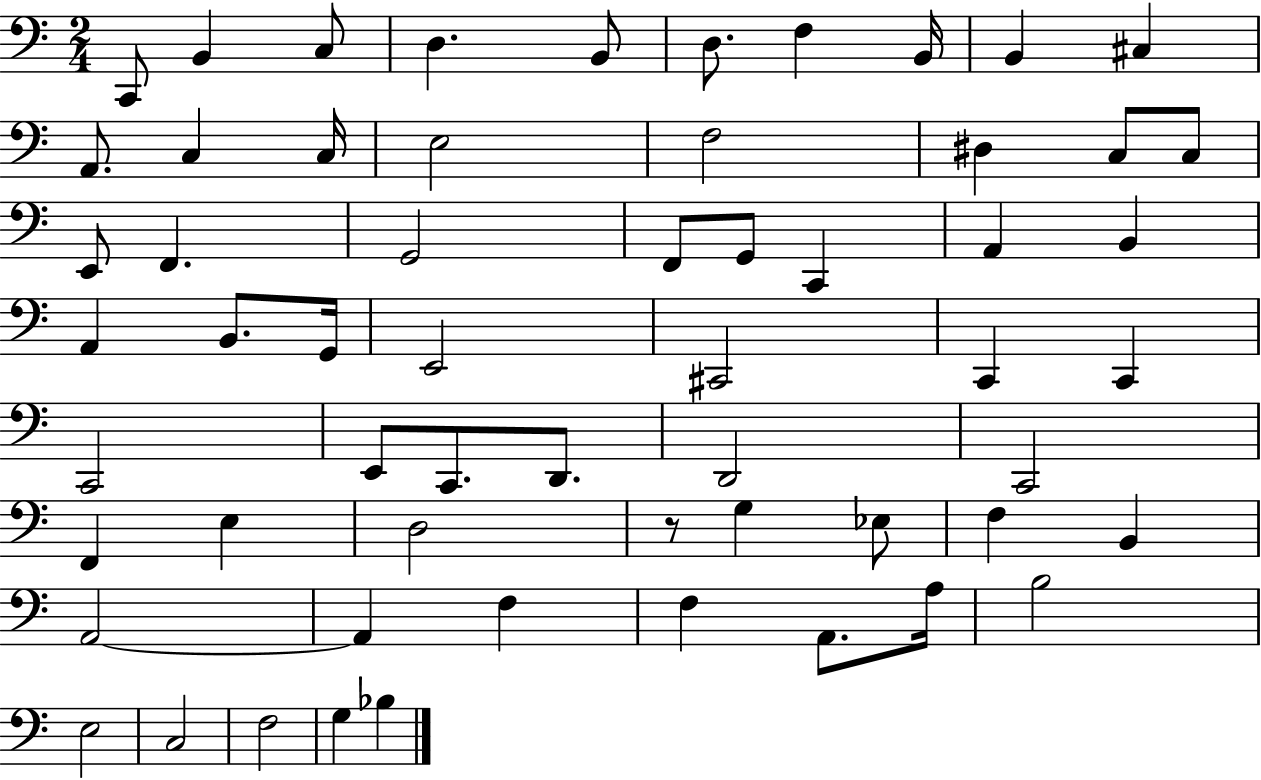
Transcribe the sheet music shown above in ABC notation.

X:1
T:
M:2/4
L:1/8
K:C clef=bass
C,, B,,2 C, | D,3 B,, | D,3/2 F,2 B,,/2 | B,,2 ^C,2 |
A,,3/2 C,2 C,/2 | E,4 | F,4 | ^D,2 C, C, |
E,, F,,3 | G,,4 | F,, G,, C,,2 | A,,2 B,,2 |
A,,2 B,,3/2 G,,/2 | E,,4 | ^C,,4 | C,,2 C,,2 |
C,,4 | E,, C,,3/2 D,,3/2 | D,,4 | C,,4 |
F,,2 E,2 | D,4 | z G,2 _E, | F,2 B,,2 |
A,,4- | A,,2 F,2 | F,2 A,,3/2 A,/2 | B,4 |
E,4 | C,4 | F,4 | G,2 _B,2 |]